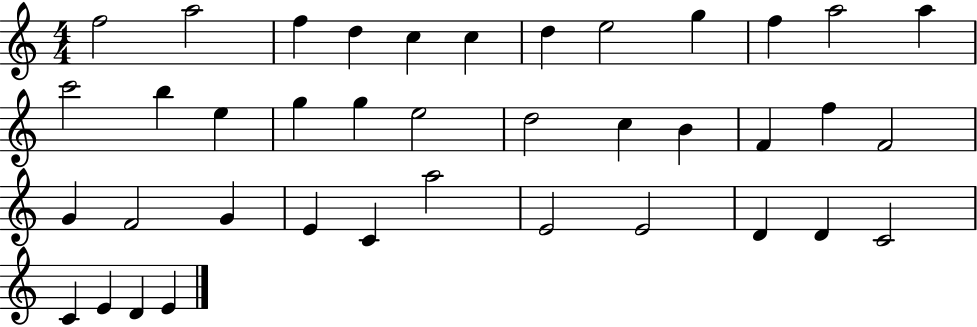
X:1
T:
M:4/4
L:1/8
K:C
f4 a4 | f2 d2 c2 c2 | d2 e4 g2 | f2 a4 a2 |
c'4 b2 e2 | g2 g2 e4 | d4 c2 B2 | F2 f2 F4 |
G2 F4 G2 | E2 C2 a4 | E4 E4 | D2 D2 C4 |
C2 E2 D2 E2 |]